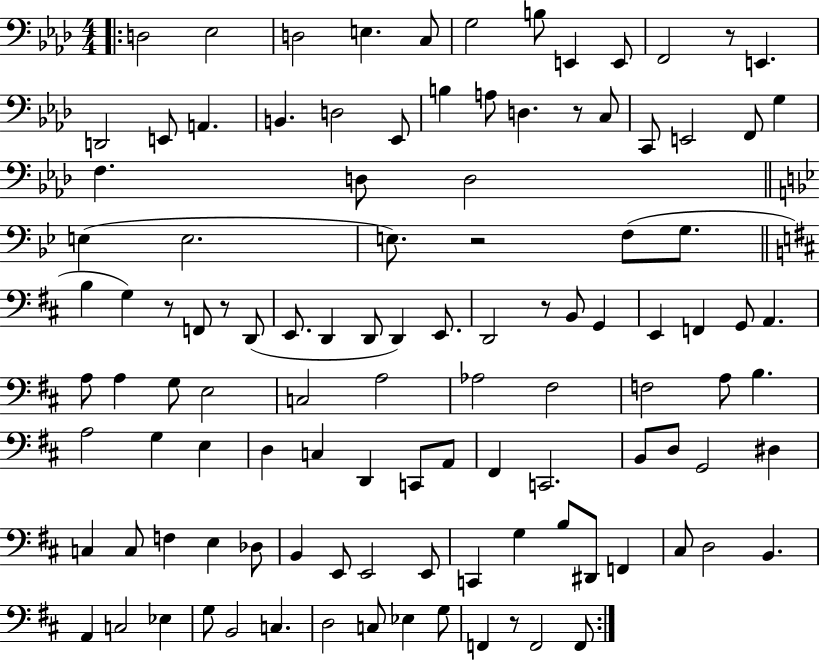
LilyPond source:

{
  \clef bass
  \numericTimeSignature
  \time 4/4
  \key aes \major
  \repeat volta 2 { \bar ".|:" d2 ees2 | d2 e4. c8 | g2 b8 e,4 e,8 | f,2 r8 e,4. | \break d,2 e,8 a,4. | b,4. d2 ees,8 | b4 a8 d4. r8 c8 | c,8 e,2 f,8 g4 | \break f4. d8 d2 | \bar "||" \break \key g \minor e4( e2. | e8.) r2 f8( g8. | \bar "||" \break \key d \major b4 g4) r8 f,8 r8 d,8( | e,8. d,4 d,8 d,4) e,8. | d,2 r8 b,8 g,4 | e,4 f,4 g,8 a,4. | \break a8 a4 g8 e2 | c2 a2 | aes2 fis2 | f2 a8 b4. | \break a2 g4 e4 | d4 c4 d,4 c,8 a,8 | fis,4 c,2. | b,8 d8 g,2 dis4 | \break c4 c8 f4 e4 des8 | b,4 e,8 e,2 e,8 | c,4 g4 b8 dis,8 f,4 | cis8 d2 b,4. | \break a,4 c2 ees4 | g8 b,2 c4. | d2 c8 ees4 g8 | f,4 r8 f,2 f,8 | \break }
}